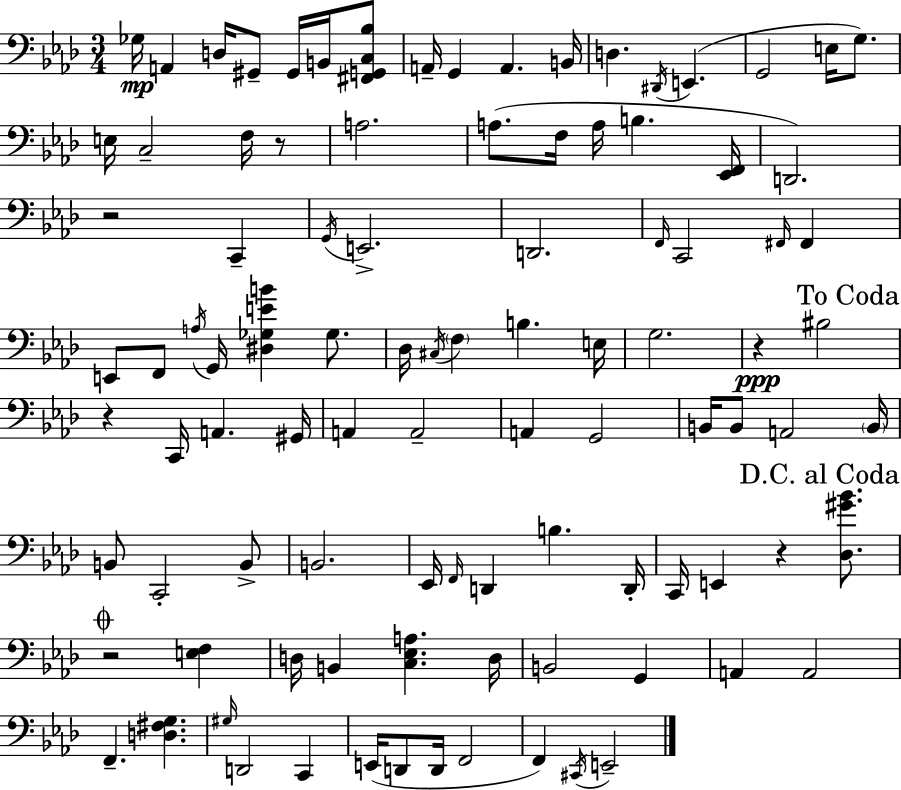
{
  \clef bass
  \numericTimeSignature
  \time 3/4
  \key aes \major
  ges16\mp a,4 d16 gis,8-- gis,16 b,16 <fis, g, c bes>8 | a,16-- g,4 a,4. b,16 | d4. \acciaccatura { dis,16 } e,4.( | g,2 e16 g8.) | \break e16 c2-- f16 r8 | a2. | a8.( f16 a16 b4. <ees, f,>16 | d,2.) | \break r2 c,4-- | \acciaccatura { g,16 } e,2.-> | d,2. | \grace { f,16 } c,2 \grace { fis,16 } fis,4 | \break e,8 f,8 \acciaccatura { a16 } g,16 <dis ges e' b'>4 ges8. | des16 \acciaccatura { cis16 } \parenthesize f4 b4. e16 | g2. | r4\ppp bis2 | \break \once \override Score.RehearsalMark.break-visibility = #begin-of-line-invisible \once \override Score.RehearsalMark.self-alignment-X = #RIGHT \mark "To Coda" r4 c,16 a,4. gis,16 | a,4 a,2-- | a,4 g,2 | b,16 b,8 a,2 \parenthesize b,16 | \break b,8 c,2-. b,8-> | b,2. | ees,16 \grace { f,16 } d,4 b4. d,16-. | c,16 e,4 r4 <des gis' bes'>8. | \break \once \override Score.RehearsalMark.break-visibility = #begin-of-line-invisible \once \override Score.RehearsalMark.self-alignment-X = #RIGHT \mark "D.C. al Coda" <>^\markup { \musicglyph "scripts.coda" } r2 <e f>4 | d16 b,4 <c ees a>4. d16 | b,2 g,4 | a,4 a,2 | \break f,4.-- <d fis g>4. | \grace { gis16 } d,2 c,4 | e,16( d,8 d,16 f,2 | f,4) \acciaccatura { cis,16 } e,2-- | \break \bar "|."
}